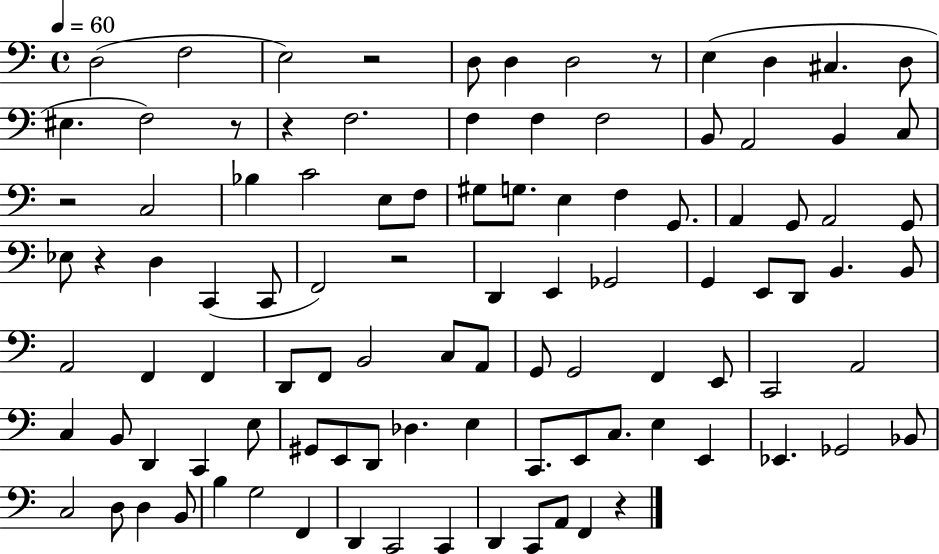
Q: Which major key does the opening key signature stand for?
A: C major